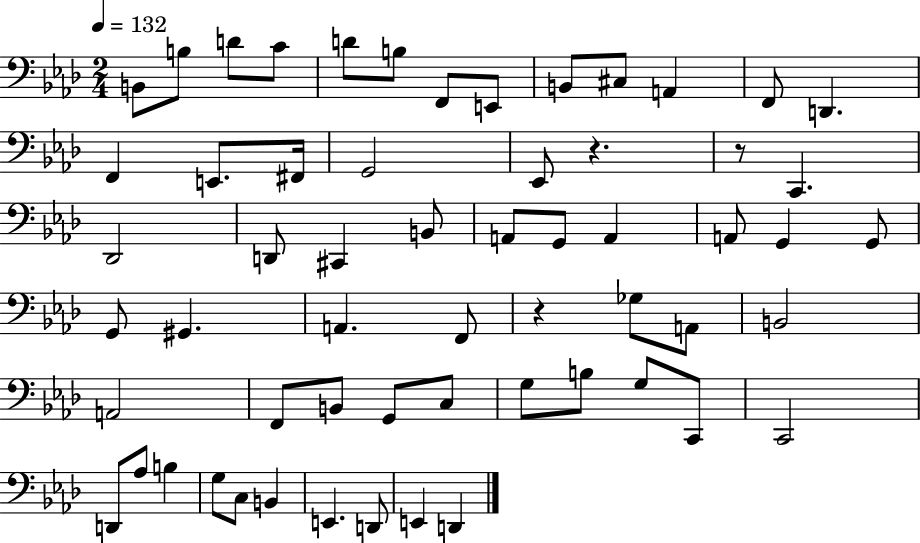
B2/e B3/e D4/e C4/e D4/e B3/e F2/e E2/e B2/e C#3/e A2/q F2/e D2/q. F2/q E2/e. F#2/s G2/h Eb2/e R/q. R/e C2/q. Db2/h D2/e C#2/q B2/e A2/e G2/e A2/q A2/e G2/q G2/e G2/e G#2/q. A2/q. F2/e R/q Gb3/e A2/e B2/h A2/h F2/e B2/e G2/e C3/e G3/e B3/e G3/e C2/e C2/h D2/e Ab3/e B3/q G3/e C3/e B2/q E2/q. D2/e E2/q D2/q